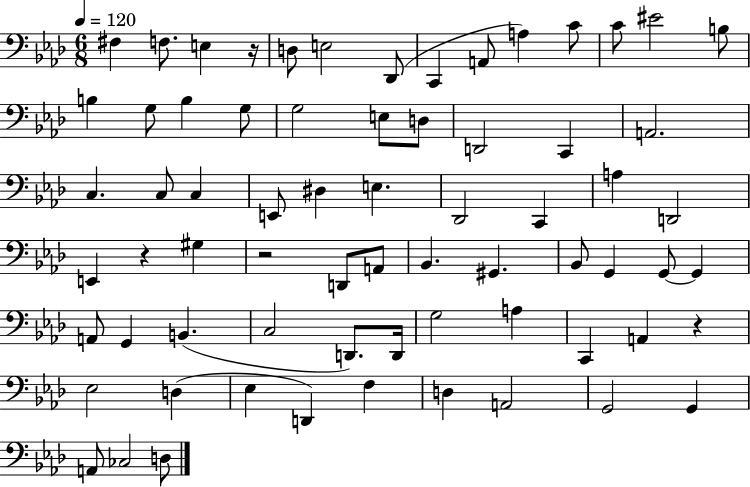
{
  \clef bass
  \numericTimeSignature
  \time 6/8
  \key aes \major
  \tempo 4 = 120
  fis4 f8. e4 r16 | d8 e2 des,8( | c,4 a,8 a4) c'8 | c'8 eis'2 b8 | \break b4 g8 b4 g8 | g2 e8 d8 | d,2 c,4 | a,2. | \break c4. c8 c4 | e,8 dis4 e4. | des,2 c,4 | a4 d,2 | \break e,4 r4 gis4 | r2 d,8 a,8 | bes,4. gis,4. | bes,8 g,4 g,8~ g,4 | \break a,8 g,4 b,4.( | c2 d,8.) d,16 | g2 a4 | c,4 a,4 r4 | \break ees2 d4( | ees4 d,4) f4 | d4 a,2 | g,2 g,4 | \break a,8 ces2 d8 | \bar "|."
}